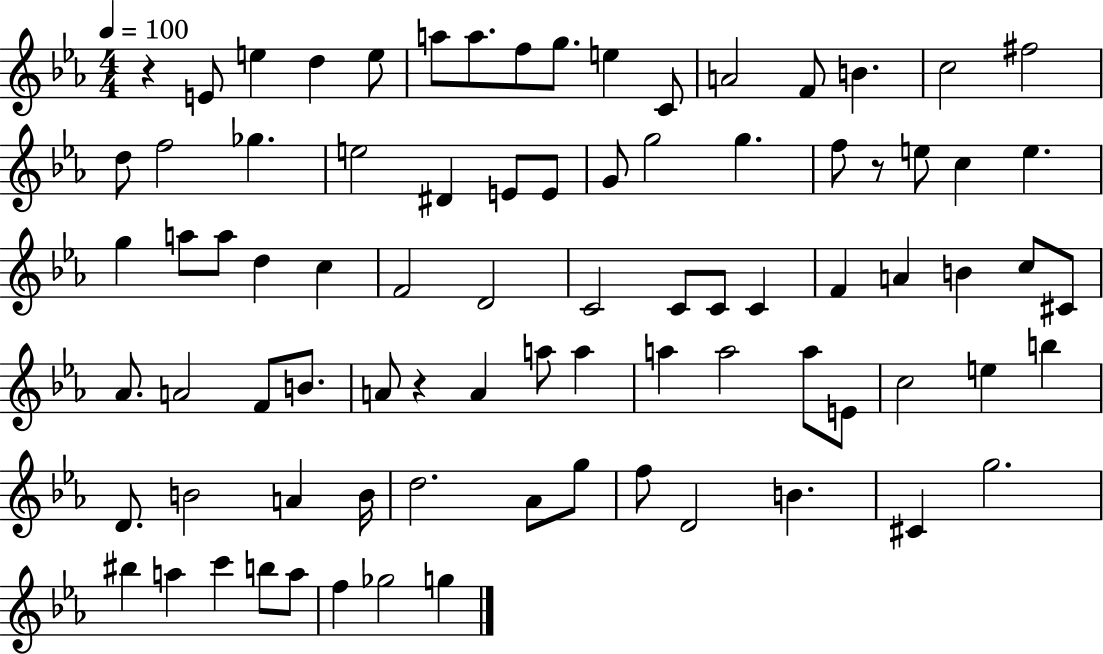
R/q E4/e E5/q D5/q E5/e A5/e A5/e. F5/e G5/e. E5/q C4/e A4/h F4/e B4/q. C5/h F#5/h D5/e F5/h Gb5/q. E5/h D#4/q E4/e E4/e G4/e G5/h G5/q. F5/e R/e E5/e C5/q E5/q. G5/q A5/e A5/e D5/q C5/q F4/h D4/h C4/h C4/e C4/e C4/q F4/q A4/q B4/q C5/e C#4/e Ab4/e. A4/h F4/e B4/e. A4/e R/q A4/q A5/e A5/q A5/q A5/h A5/e E4/e C5/h E5/q B5/q D4/e. B4/h A4/q B4/s D5/h. Ab4/e G5/e F5/e D4/h B4/q. C#4/q G5/h. B#5/q A5/q C6/q B5/e A5/e F5/q Gb5/h G5/q